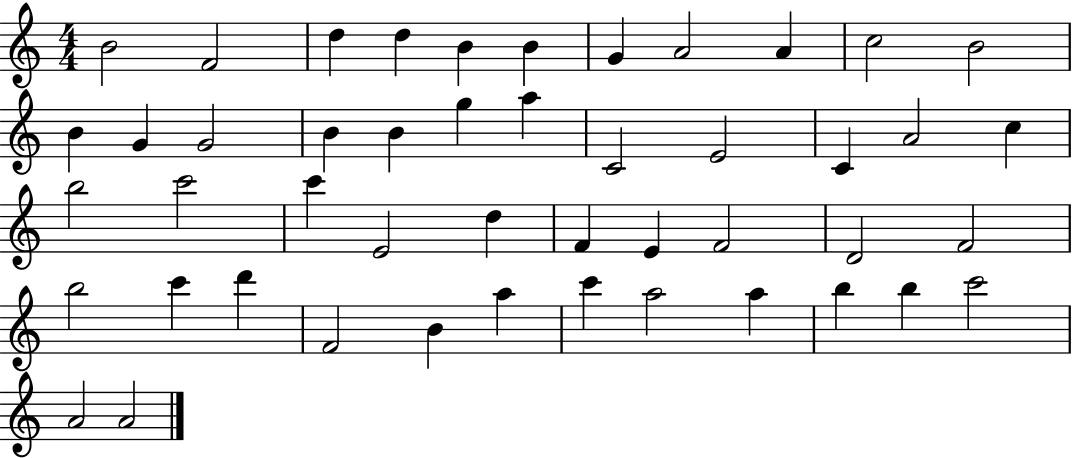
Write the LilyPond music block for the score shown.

{
  \clef treble
  \numericTimeSignature
  \time 4/4
  \key c \major
  b'2 f'2 | d''4 d''4 b'4 b'4 | g'4 a'2 a'4 | c''2 b'2 | \break b'4 g'4 g'2 | b'4 b'4 g''4 a''4 | c'2 e'2 | c'4 a'2 c''4 | \break b''2 c'''2 | c'''4 e'2 d''4 | f'4 e'4 f'2 | d'2 f'2 | \break b''2 c'''4 d'''4 | f'2 b'4 a''4 | c'''4 a''2 a''4 | b''4 b''4 c'''2 | \break a'2 a'2 | \bar "|."
}